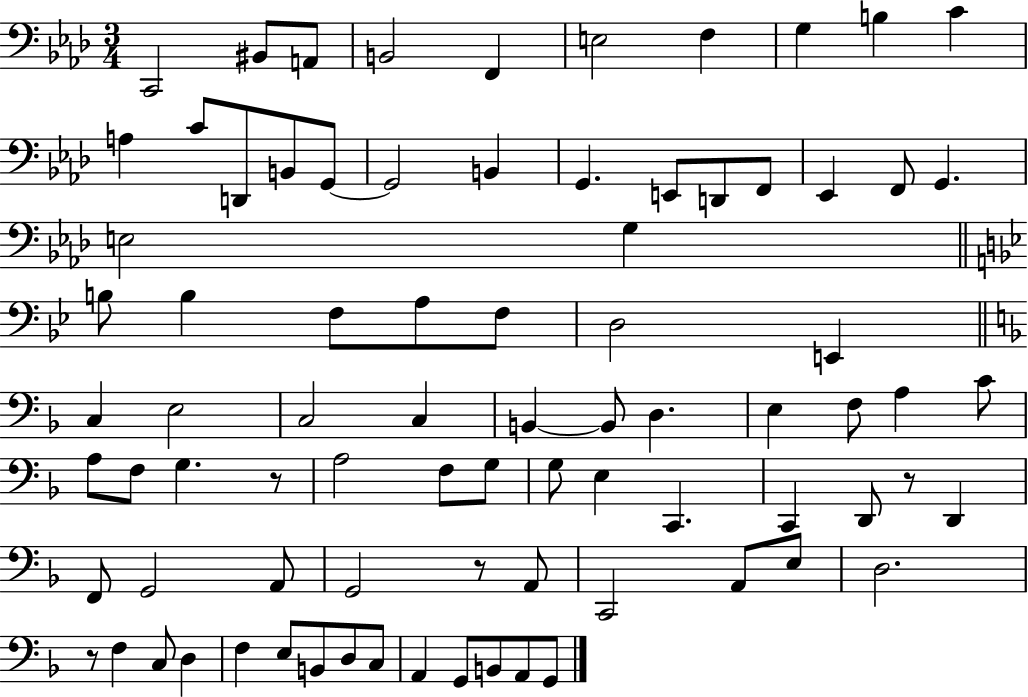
{
  \clef bass
  \numericTimeSignature
  \time 3/4
  \key aes \major
  c,2 bis,8 a,8 | b,2 f,4 | e2 f4 | g4 b4 c'4 | \break a4 c'8 d,8 b,8 g,8~ | g,2 b,4 | g,4. e,8 d,8 f,8 | ees,4 f,8 g,4. | \break e2 g4 | \bar "||" \break \key bes \major b8 b4 f8 a8 f8 | d2 e,4 | \bar "||" \break \key f \major c4 e2 | c2 c4 | b,4~ b,8 d4. | e4 f8 a4 c'8 | \break a8 f8 g4. r8 | a2 f8 g8 | g8 e4 c,4. | c,4 d,8 r8 d,4 | \break f,8 g,2 a,8 | g,2 r8 a,8 | c,2 a,8 e8 | d2. | \break r8 f4 c8 d4 | f4 e8 b,8 d8 c8 | a,4 g,8 b,8 a,8 g,8 | \bar "|."
}